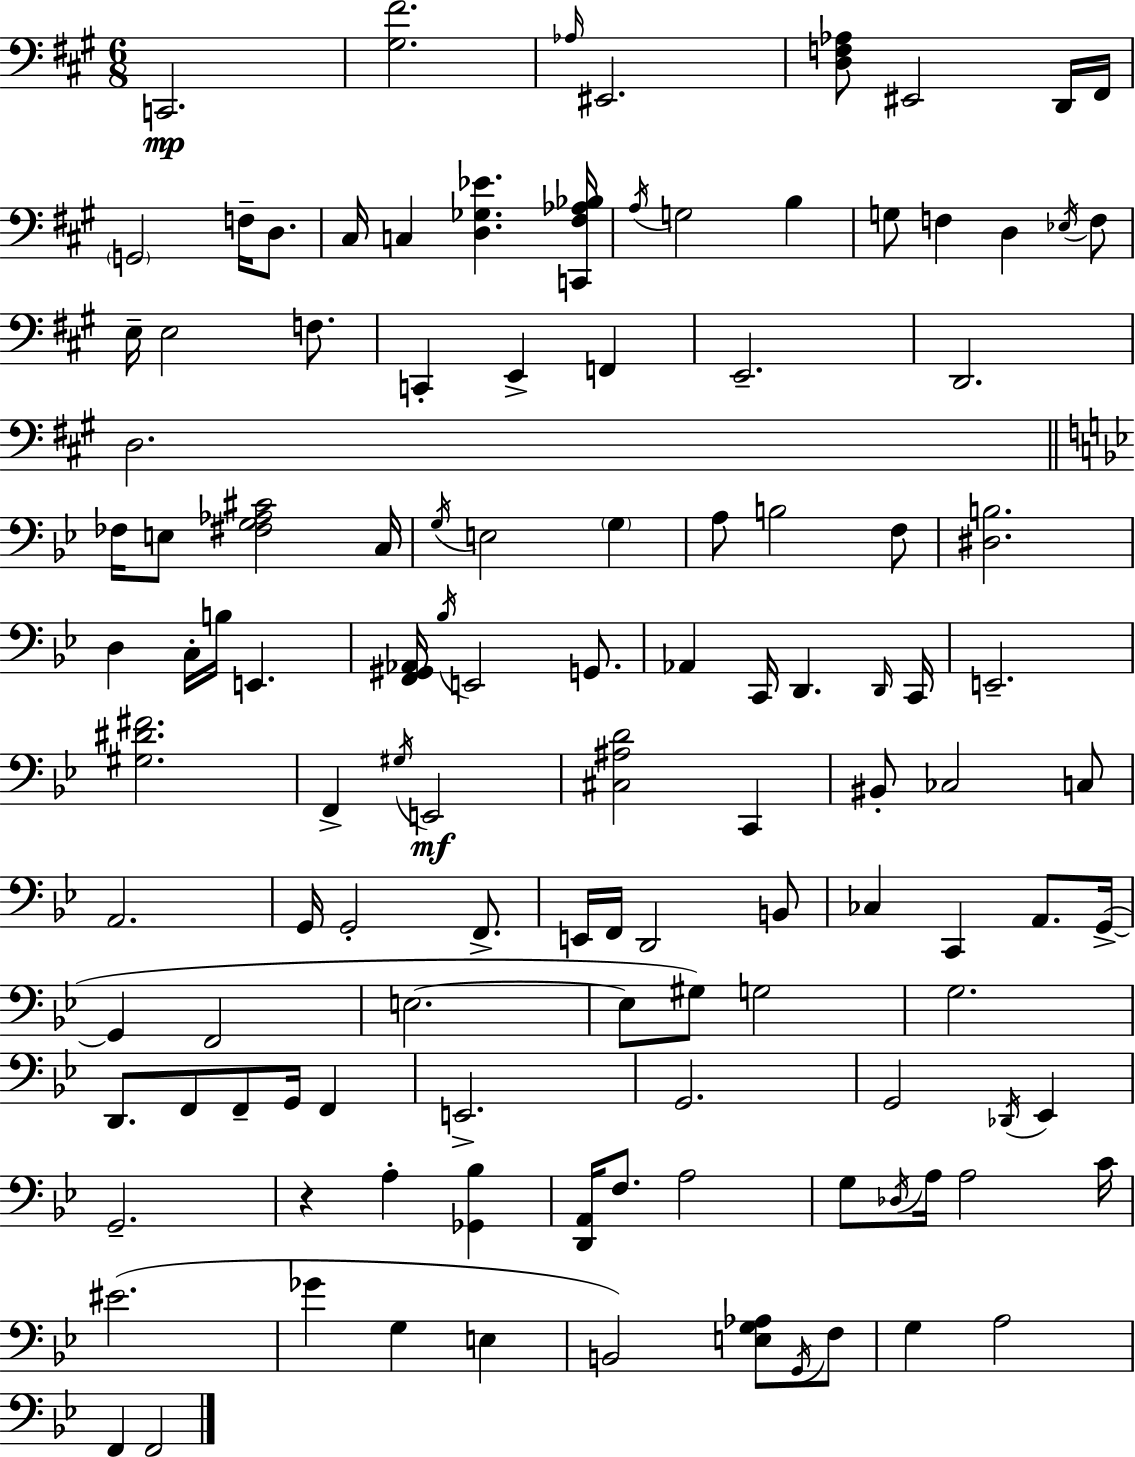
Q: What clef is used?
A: bass